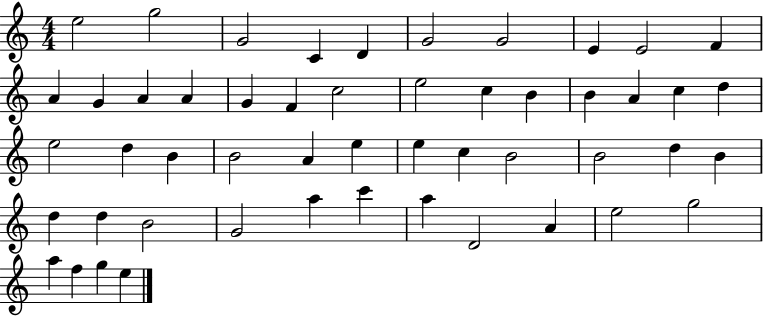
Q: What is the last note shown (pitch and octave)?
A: E5